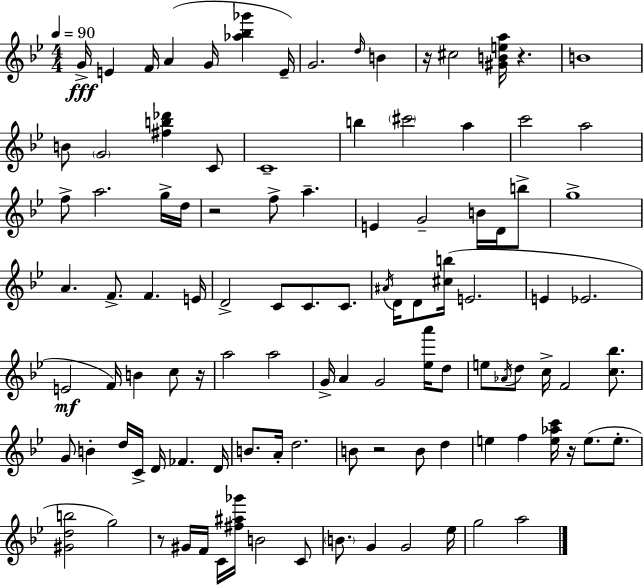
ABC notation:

X:1
T:
M:4/4
L:1/8
Q:1/4=90
K:Gm
!fff!!accent!G/2 =E2 F/2 (A2 G/2 [_ab_g']2 !tenuto!=E/2) | G6 {d/2} =B2 | z/2 ^c4 [^G=B=ea]/2 z3 | =B8 |
=B G4 [^f=b_d']2 C | !tenuto!C8 | =b2 ^c'4 a2 | c'4 a4 |
!accent!f a6 !accent!g/2 d/2 | z4 !accent!f !tenuto!a3 | =E2 !tenuto!G4 =B/2 D/2 !accent!=b | !accent!g8 |
A3 !accent!F3/2 F3 =E/2 | !accent!D4 C C3/2 C3/2 | {/^A/2} D/2 D ([^c=b]/2 =E6 | =E2 _E6 |
!mf!=E4 F/2) =B2 c z/2 | a4 a4 | !accent!G/2 A2 G4 [ea']/2 d | =e {/_A/2} d !accent!c/2 F4 [cb]3/2 |
G .=B2 d/2 !accent!C/2 D/2 _F3 D/2 | =B3/2 .A/2 d6 | =B z4 =B d2 | =e2 f2 [=e_ac']/2 z/2 (=e3/2 .=e3/2 |
[^Gd=b]4 =g4) | z ^G/2 F/2 C/2 [^f^a_g']/2 =B4 C | =B3/2 G2 G4 e/2 | g4 a4 |]